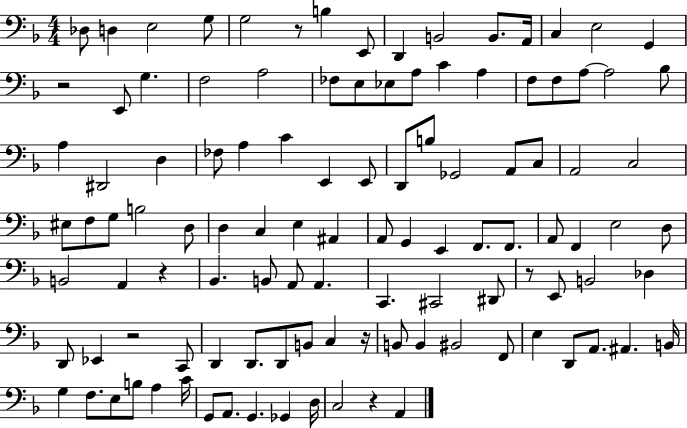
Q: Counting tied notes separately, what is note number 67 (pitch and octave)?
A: A2